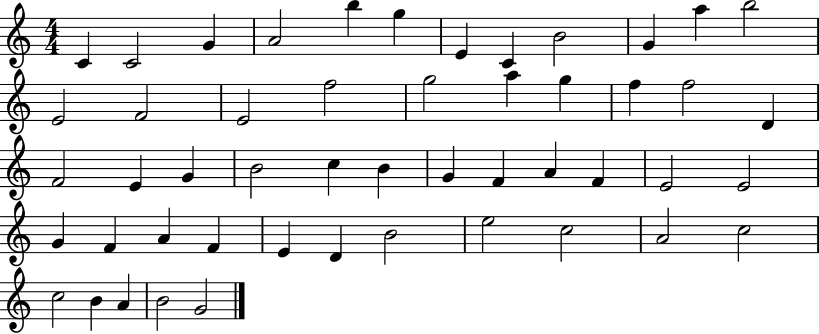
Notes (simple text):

C4/q C4/h G4/q A4/h B5/q G5/q E4/q C4/q B4/h G4/q A5/q B5/h E4/h F4/h E4/h F5/h G5/h A5/q G5/q F5/q F5/h D4/q F4/h E4/q G4/q B4/h C5/q B4/q G4/q F4/q A4/q F4/q E4/h E4/h G4/q F4/q A4/q F4/q E4/q D4/q B4/h E5/h C5/h A4/h C5/h C5/h B4/q A4/q B4/h G4/h